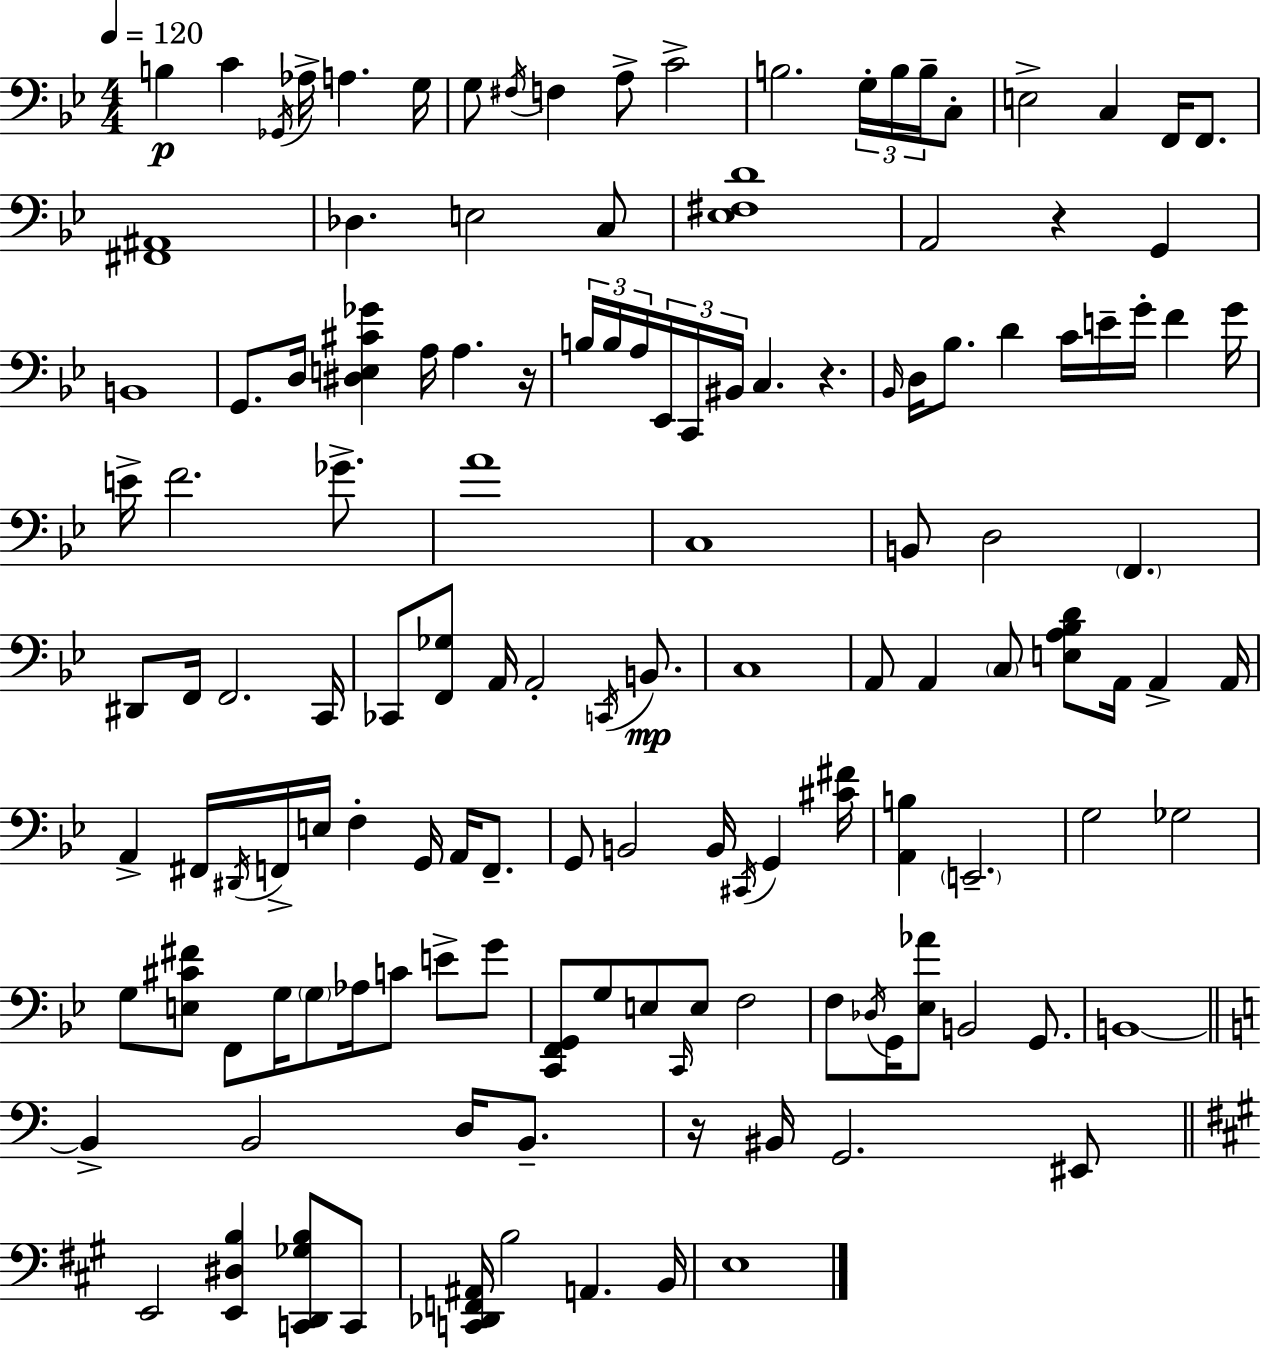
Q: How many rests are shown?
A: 4